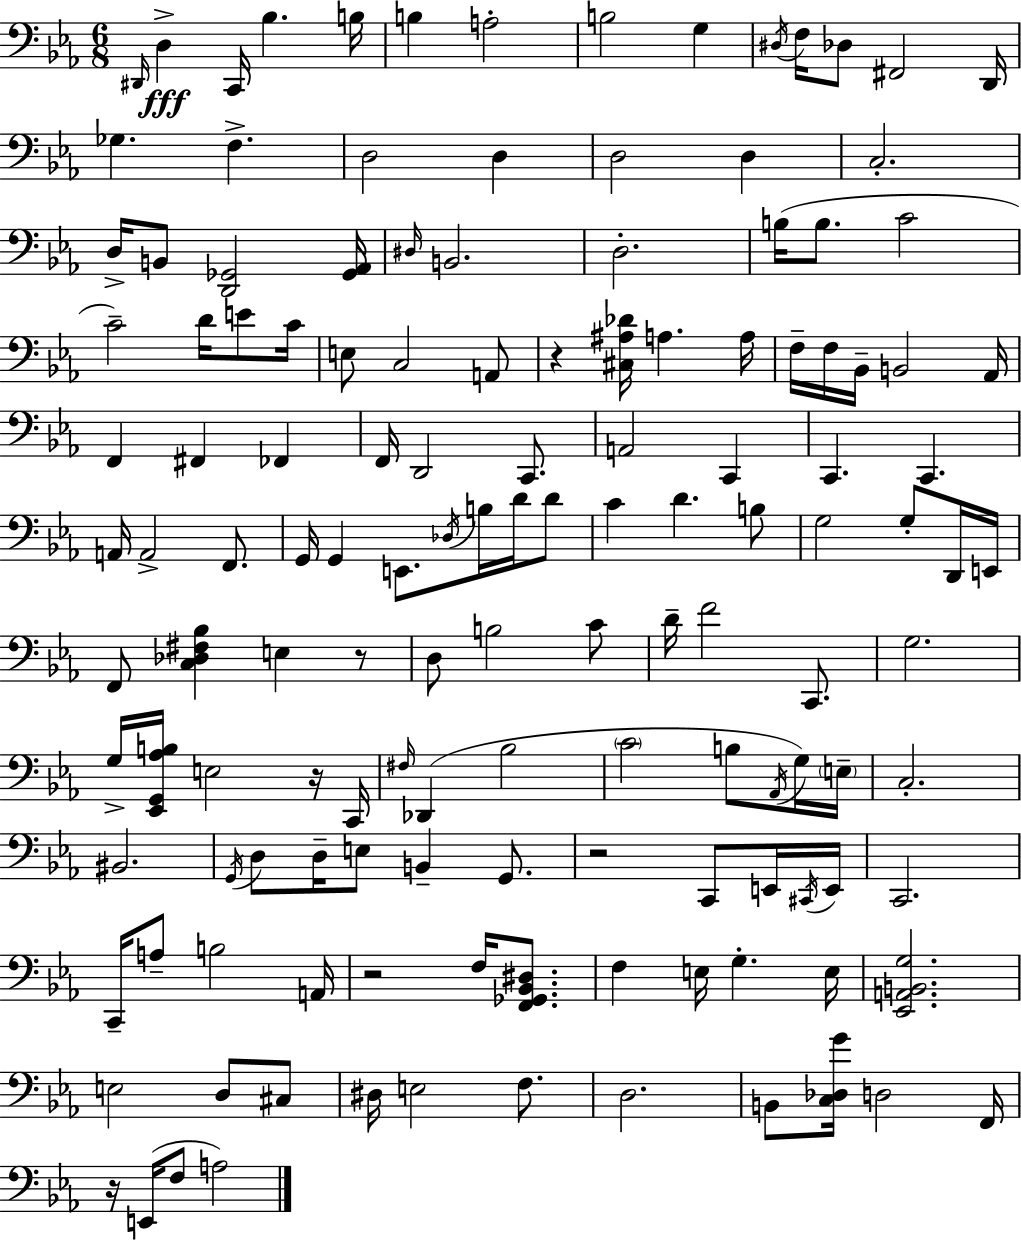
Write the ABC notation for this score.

X:1
T:
M:6/8
L:1/8
K:Cm clef=bass
{^D,,/2} !fff!!accent!=D,2 C,,/2 B,3 =B,/2 | =B,2 .=A,4 | =B,4 G,2 | {/^D,/2} F,/2 _D, ^F,,4 =D,,/2 |
_G,3 !accent!F,3 | D,4 D,2 | D,4 D,2 | .C,6 |
!accent!D,/2 =B,, [D,,_G,,]4 [_G,,A,,]/2 | {^D,/2} =B,,6 | .D,6 | (=B,/2 =B,3/2 C4 |
!tenuto!C4) D/2 =E C/2 | =E, C,4 =A,, | z2 [^C,^A,_D]/2 =A,3 =A,/2 | !tenuto!F,/2 F,/2 !tenuto!B,,/2 =B,,4 A,,/2 |
F,,2 ^F,,2 _F,,2 | F,,/2 D,,4 C,,3/2 | =A,,4 C,,2 | C,,3 C,,3 |
=A,,/2 !accent!=A,,4 F,,3/2 | G,,/2 G,,2 =E,,3/2 {/_D,/2} =B,/2 =D/2 =D | C2 D3 =B, | G,4 .G, D,,/2 =E,,/2 |
F,, [C,_D,^F,B,]2 =E,2 z | D, =B,4 C | !tenuto!D/2 F4 C,,3/2 | G,6 |
!accent!G,/2 [E,,G,,A,=B,]/2 =E,4 z/2 C,,/2 | {^F,/2} (_D,,2 B,4 | C4 =B, {/A,,/2} G,/2) !tenuto!=E,/2 | .C,6 |
^B,,6 | {/G,,/2} D, !tenuto!D,/2 =E, !tenuto!=B,,2 G,,3/2 | z4 C,, =E,,/2 {/^C,,/2} =E,,/2 | C,,6 |
!tenuto!C,,/2 !tenuto!=A, =B,4 =A,,/2 | z4 F,/2 [F,,_G,,B,,^D,]3/2 | F,2 =E,/2 .G,3 =E,/2 | [E,,=A,,=B,,G,]6 |
=E,4 D, ^C, | ^D,/2 =E,4 F,3/2 | D,6 | =B,, [C,_D,G]/2 =D,4 F,,/2 |
z/2 (=E,,/2 F, =A,4) |]